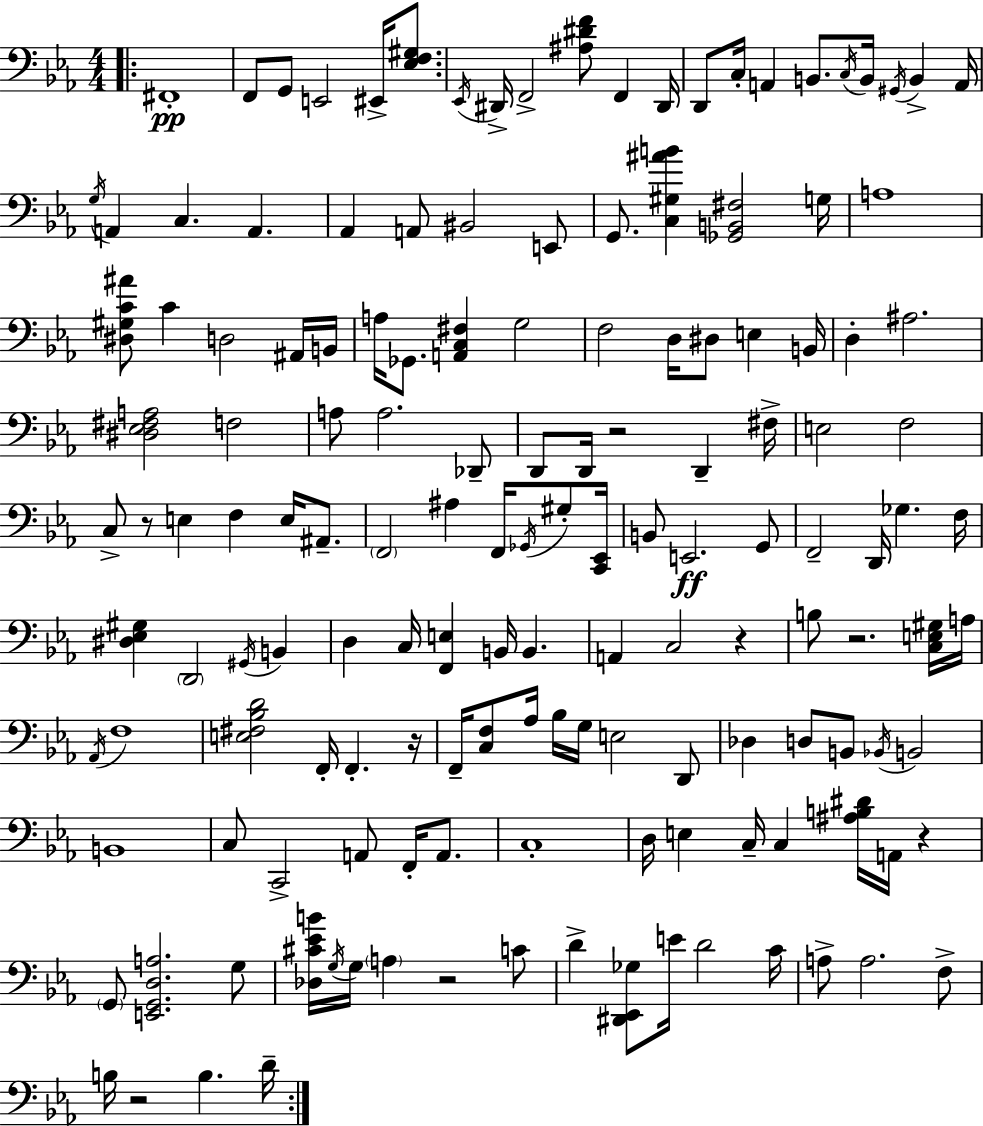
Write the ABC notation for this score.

X:1
T:
M:4/4
L:1/8
K:Cm clef=bass
|: !pp!.^F,,8 | F,, G,, =E,,4 !accent!^E,,/2 [_E,F,^G,]3/2 | {/E,,/2} !accent!^D,,/2 !accent!F,,4 [^A,^DF] F,,2 ^D,,/2 | D,, .C,/2 =A,,2 =B,,3/2 {/C,/2} =B,,/2 {/^G,,/2} !accent!=B,,2 =A,,/2 |
{/G,/2} =A,,2 C,3 =A,,3 | A,,2 =A,, ^B,,4 =E,, | G,,3/2 [C,^G,^A=B]2 [_G,,=B,,^F,]4 =G,/2 | =A,8 |
[^D,^G,C^A] C2 =D,4 ^A,,/2 =B,,/2 | =A,/2 _G,,3/2 [=A,,C,^F,]2 =G,4 | F,4 D,/2 ^D, =E,2 =B,,/2 | .D,2 ^A,6 |
[^D,E,^F,=A,]4 =F,4 | =A, =A,6 !tenuto!_D,, | D,, D,,/2 z4 !tenuto!D,,2 !accent!^F,/2 | =E,4 F,4 |
!accent!C, z =E,2 F,2 =E,/2 !tenuto!^A,,3/2 | F,,4 ^A,2 F,,/2 {/_G,,/2} .^G, [C,,E,,]/2 | =B,, !ff!=E,,6 G,, | !tenuto!F,,4 D,,/2 _G,3 F,/2 |
[^D,E,^G,]2 =D,,4 {/^G,,/2} =B,,2 | D,2 C,/2 [F,,=E,]2 =B,,/2 =B,,3 | =A,,2 C,4 z2 | =B, z6 [C,=E,^G,]/2 =A,/2 |
{/A,,/2} F,8 | [=E,^F,B,D]4 .=F,,/2 .=F,,3 z/2 | !tenuto!F,,/2 [C,F,] A,/2 B,/2 G,/2 =E,4 D,, | _D,2 =D, =B,, {/_B,,/2} =B,,4 |
=B,,8 | C, !accent!C,,4 =A,, .F,,/2 =A,,3/2 | .C,8 | D,/2 =E,2 !tenuto!C,/2 C,2 [^A,=B,^D]/2 =A,,/2 z2 |
G,, [=E,,G,,D,=A,]6 G, | [_D,^CE=B]/2 {/G,/2} G,/2 =A,2 z4 =C | !accent!D2 [^D,,E,,_G,] =E/2 =D4 C/2 | !accent!=A, =A,6 !accent!F, |
=B,/2 z4 =B,3 !tenuto!D/2 :|